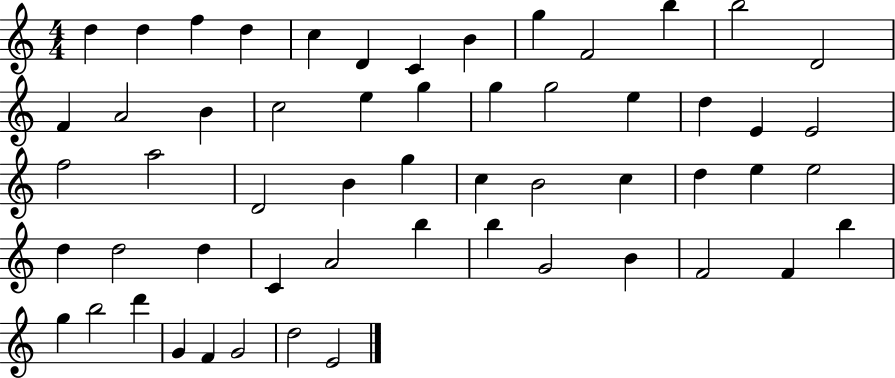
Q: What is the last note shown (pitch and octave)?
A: E4